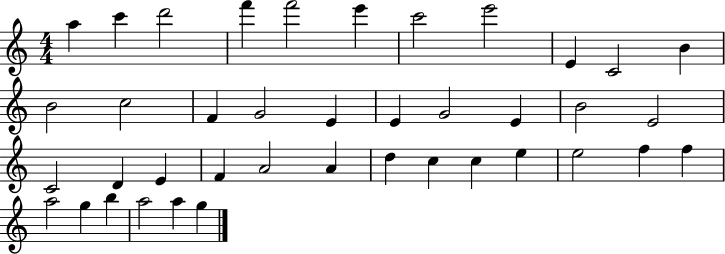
A5/q C6/q D6/h F6/q F6/h E6/q C6/h E6/h E4/q C4/h B4/q B4/h C5/h F4/q G4/h E4/q E4/q G4/h E4/q B4/h E4/h C4/h D4/q E4/q F4/q A4/h A4/q D5/q C5/q C5/q E5/q E5/h F5/q F5/q A5/h G5/q B5/q A5/h A5/q G5/q